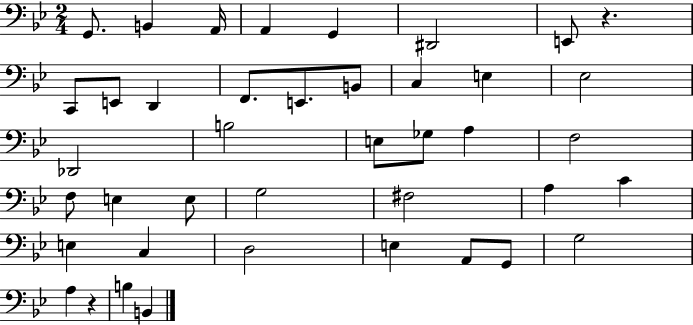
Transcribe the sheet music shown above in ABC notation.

X:1
T:
M:2/4
L:1/8
K:Bb clef=bass
G,,3/2 =B,,2 A,,/2 | A,,2 G,,2 | ^D,,4 | =E,, z3 |
C,, =E,, D,,2 | F,,3/2 =E,,3/2 =B,, | C,2 =E,2 | E,4 |
_D,,4 | =B,4 | =E, _G, A,2 | F,4 |
F, =E,2 =E, | G,4 | ^F,4 | A,2 C2 |
=E,2 C,2 | D,4 | =E,2 A,, G,, | G,4 |
A,2 z2 | =B,2 =B,,2 |]